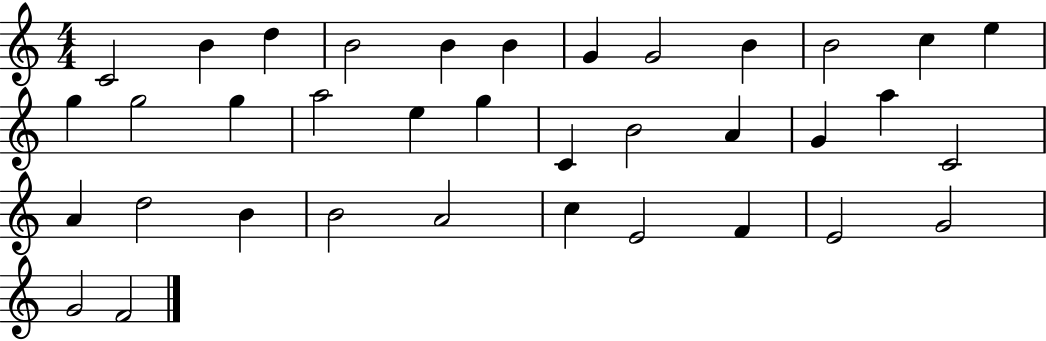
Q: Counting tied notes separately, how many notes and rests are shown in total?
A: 36